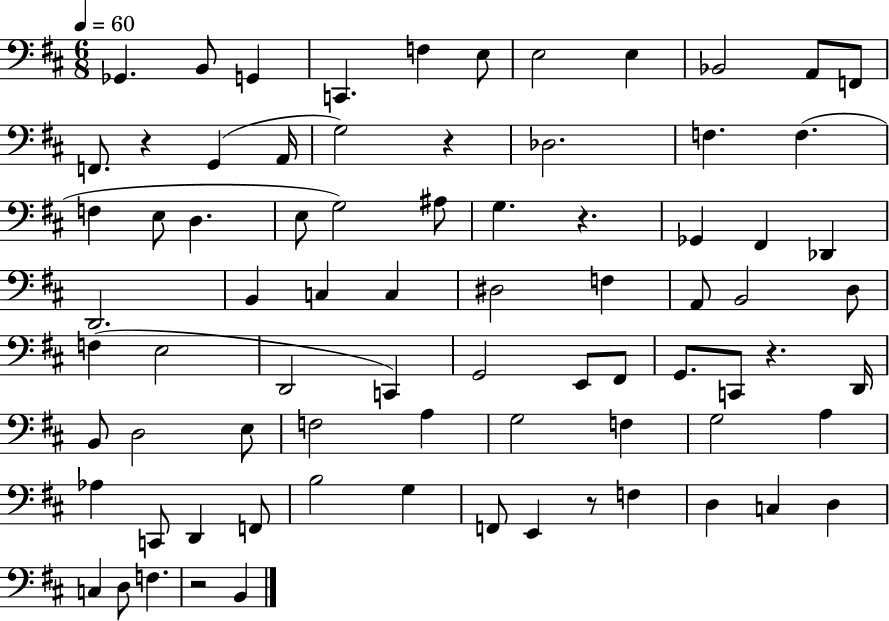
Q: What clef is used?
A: bass